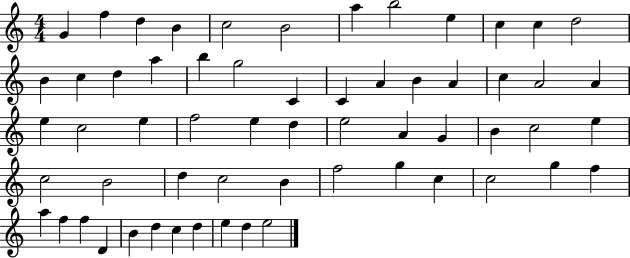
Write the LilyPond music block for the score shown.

{
  \clef treble
  \numericTimeSignature
  \time 4/4
  \key c \major
  g'4 f''4 d''4 b'4 | c''2 b'2 | a''4 b''2 e''4 | c''4 c''4 d''2 | \break b'4 c''4 d''4 a''4 | b''4 g''2 c'4 | c'4 a'4 b'4 a'4 | c''4 a'2 a'4 | \break e''4 c''2 e''4 | f''2 e''4 d''4 | e''2 a'4 g'4 | b'4 c''2 e''4 | \break c''2 b'2 | d''4 c''2 b'4 | f''2 g''4 c''4 | c''2 g''4 f''4 | \break a''4 f''4 f''4 d'4 | b'4 d''4 c''4 d''4 | e''4 d''4 e''2 | \bar "|."
}